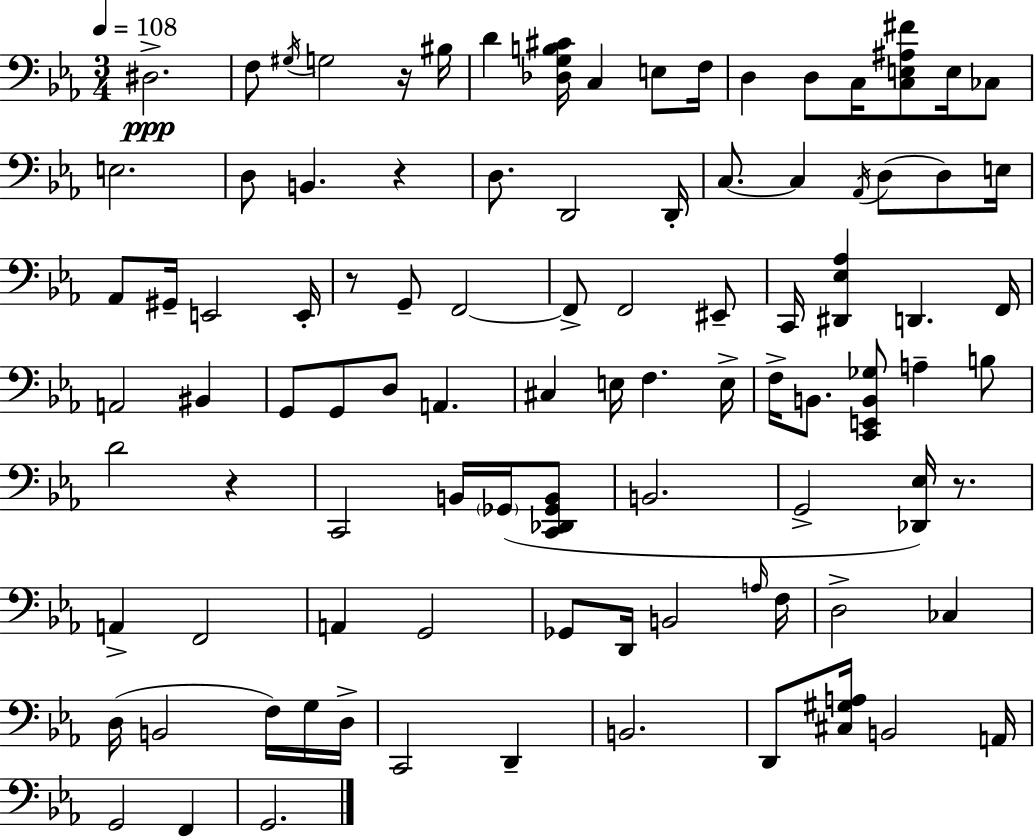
D#3/h. F3/e {G#3/s} G3/h R/s B#3/s D4/q [Db3,G3,B3,C#4]/s C3/q E3/e F3/s D3/q D3/e C3/s [C3,E3,A#3,F#4]/e E3/s Cb3/e E3/h. D3/e B2/q. R/q D3/e. D2/h D2/s C3/e. C3/q {Ab2/s} D3/e D3/e E3/s Ab2/e G#2/s E2/h E2/s R/e G2/e F2/h F2/e F2/h E#2/e C2/s [D#2,Eb3,Ab3]/q D2/q. F2/s A2/h B#2/q G2/e G2/e D3/e A2/q. C#3/q E3/s F3/q. E3/s F3/s B2/e. [C2,E2,B2,Gb3]/e A3/q B3/e D4/h R/q C2/h B2/s Gb2/s [C2,Db2,Gb2,B2]/e B2/h. G2/h [Db2,Eb3]/s R/e. A2/q F2/h A2/q G2/h Gb2/e D2/s B2/h {A3/s} F3/s D3/h Cb3/q D3/s B2/h F3/s G3/s D3/s C2/h D2/q B2/h. D2/e [C#3,G#3,A3]/s B2/h A2/s G2/h F2/q G2/h.